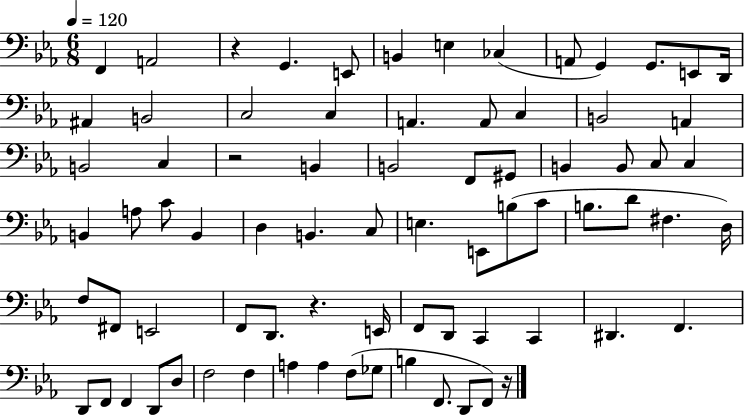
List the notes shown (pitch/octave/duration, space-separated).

F2/q A2/h R/q G2/q. E2/e B2/q E3/q Cb3/q A2/e G2/q G2/e. E2/e D2/s A#2/q B2/h C3/h C3/q A2/q. A2/e C3/q B2/h A2/q B2/h C3/q R/h B2/q B2/h F2/e G#2/e B2/q B2/e C3/e C3/q B2/q A3/e C4/e B2/q D3/q B2/q. C3/e E3/q. E2/e B3/e C4/e B3/e. D4/e F#3/q. D3/s F3/e F#2/e E2/h F2/e D2/e. R/q. E2/s F2/e D2/e C2/q C2/q D#2/q. F2/q. D2/e F2/e F2/q D2/e D3/e F3/h F3/q A3/q A3/q F3/e Gb3/e B3/q F2/e. D2/e F2/e R/s